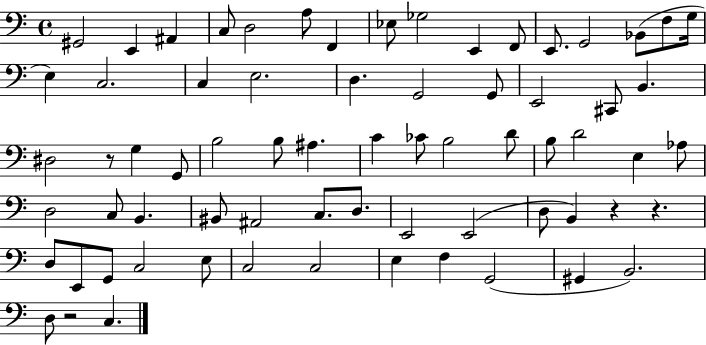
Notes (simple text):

G#2/h E2/q A#2/q C3/e D3/h A3/e F2/q Eb3/e Gb3/h E2/q F2/e E2/e. G2/h Bb2/e F3/e G3/s E3/q C3/h. C3/q E3/h. D3/q. G2/h G2/e E2/h C#2/e B2/q. D#3/h R/e G3/q G2/e B3/h B3/e A#3/q. C4/q Cb4/e B3/h D4/e B3/e D4/h E3/q Ab3/e D3/h C3/e B2/q. B#2/e A#2/h C3/e. D3/e. E2/h E2/h D3/e B2/q R/q R/q. D3/e E2/e G2/e C3/h E3/e C3/h C3/h E3/q F3/q G2/h G#2/q B2/h. D3/e R/h C3/q.